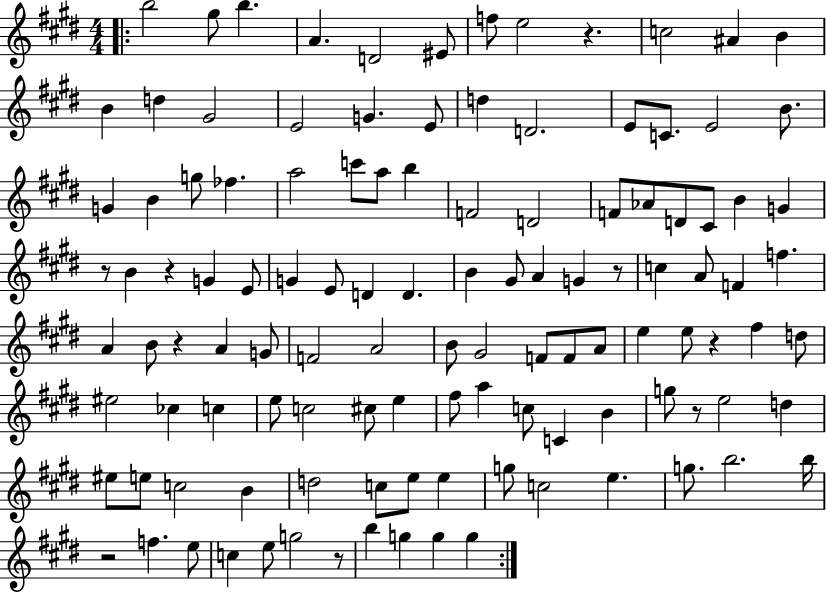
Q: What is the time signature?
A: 4/4